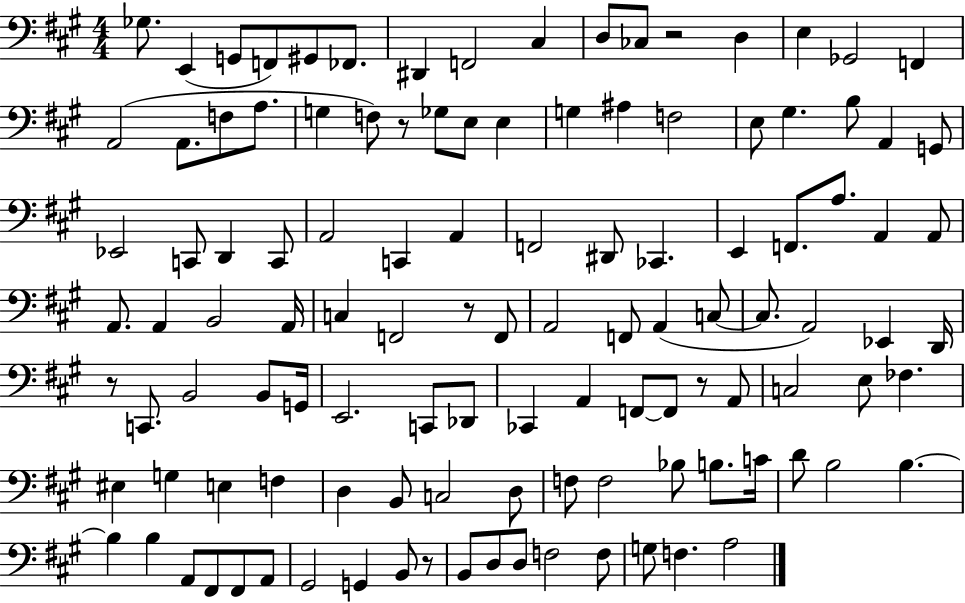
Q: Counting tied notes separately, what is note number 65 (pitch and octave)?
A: B2